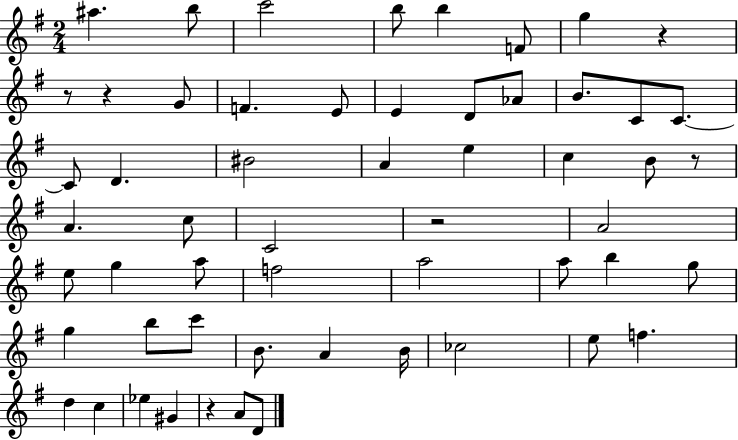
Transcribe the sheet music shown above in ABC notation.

X:1
T:
M:2/4
L:1/8
K:G
^a3 b | c'4 | b b2 =F | g2 z2 |
z z2 G | =F3 E | E2 D _A | B3/2 C C3/2- |
C D3 | ^B4 | A2 e2 | c2 B z |
A3 c | C4 | z4 | A4 |
e g2 a | =f4 | a4 | a b2 g |
g2 b c' | B3/2 A2 B/2 | _c4 | e =f3 |
d2 c2 | _e2 ^G2 | z2 A D |]